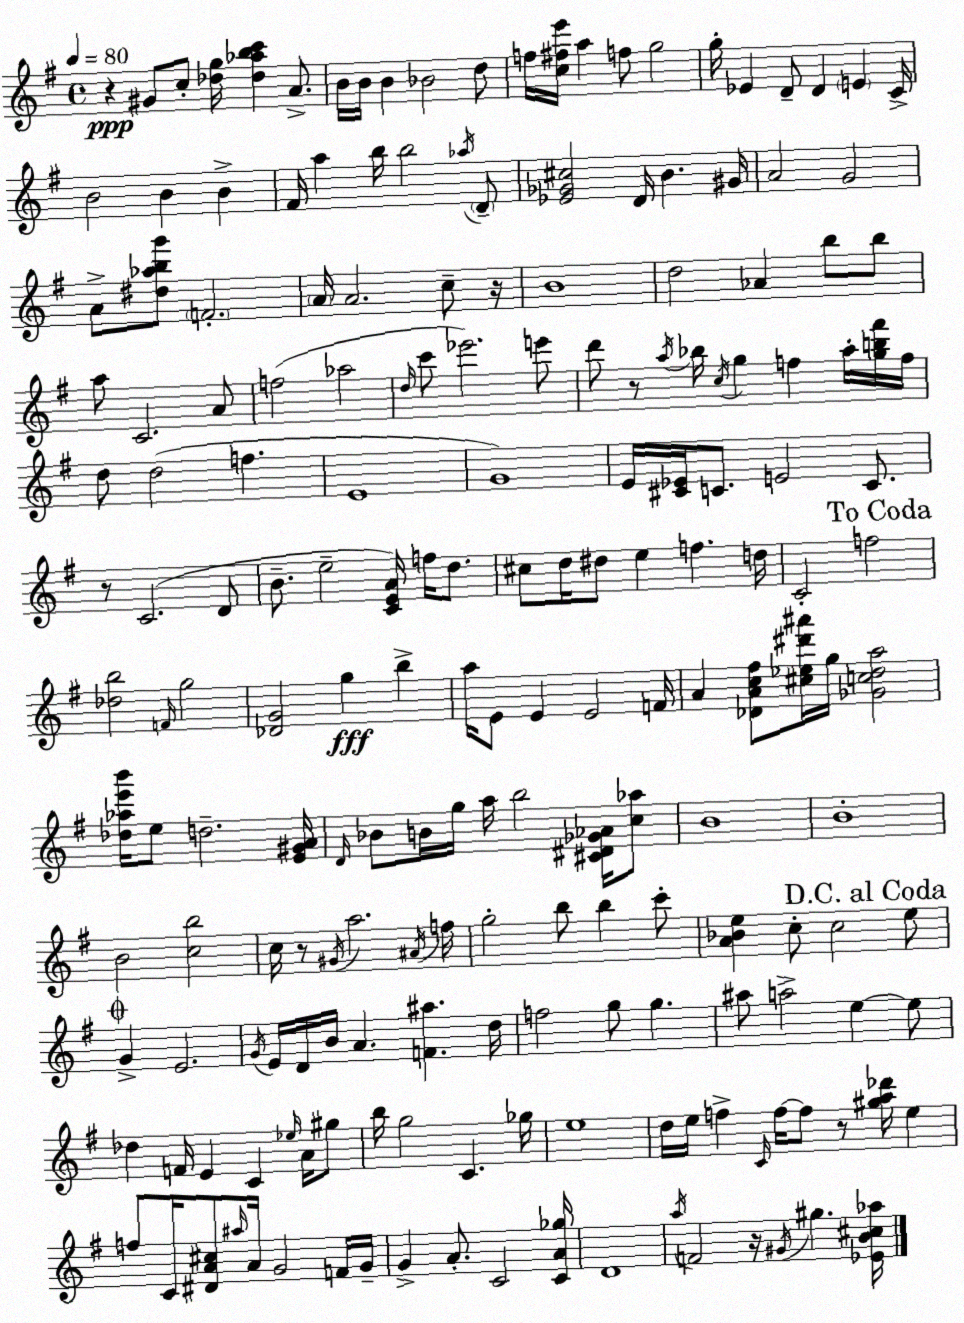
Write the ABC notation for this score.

X:1
T:
M:C
L:1/8
Q:1/4=80
K:G
!ppp!z2 ^G .c [_d=g]/2 [_d_abc']2 !accent!=A3/2 | B/2 B/2 B2 _B4 d | =f/2 [c^fe']/2 a2 =f g4 | .g/2 _E2 !tenuto!D D2 =E2 !accent!C/2 |
B4 B2 !accent!B2 | F/2 a2 b/2 b4 {/_a/2} !tenuto!D | [_E_G^c]4 D/2 B3 ^G/2 | A4 G4 |
!accent!A [^d_abg'] .=F6 | A/2 A6 !tenuto!c z/2 | B8 | d4 _A2 b b |
a C6 A | (=f4 _a4 | {d/2} c' _e'6) =e' | d' z {/a/2} _b/2 {/c/2} g2 =f2 .a/2 [g=b^f']/2 =f/2 |
d (d4 =f3 | E8 | G8) | E/2 [^C_E]/2 =C3/2 =E4 =C3/2 |
z (C6 D | !tenuto!B3/2 !tenuto!e4 [CEA]/2) =f/2 d3/2 | ^c d/2 ^d e2 =f3 =d/2 | .C4 =f4 "^To Coda"|
[_db]4 {=F/2} g4 | [_DG]4 !fff!g2 !accent!b2 | a/2 E E2 E4 =F/2 | A2 [_DAcf] [^c_e^d'^a']/2 g/2 [_G=c=d=a]4 |
[_d_ae'b']/2 e !tenuto!=d6 [E^G=A]/2 | {D/2} _B =B/2 g/2 a/2 =b4 [^C^D_G_A]/2 [=c_a] | B8 | .B8 |
B4 [cb]4 | c/2 z {/^G/2} a6 {/^A/2} =f/2 | .g4 b b2 .c' | [A_Be]2 .c c4 e "^D.C. al Coda"|
!coda!!accent!G2 E6 | {/G/2} E/2 D/2 B/2 A3 [=F^a]3 d/2 | =f4 g g3 | ^a !accent!=a4 e2- e |
_d2 =F/2 E2 C2 {_e/2} A/2 ^g | b/2 g4 C3 _g/2 | e8 | d/2 e/2 !accent!=f2 {C/2} =f/2- =f z [^ga_d']/2 e2 |
=f C/2 [^DA^c] {^a/2} =A/2 G4 =F/2 !tenuto!G/2 | !accent!G2 .A3/2 C4 [CA_g]/2 | D8 | {/a/2} =F4 z/2 {/^G/2} ^g3 [_EB^c_a]/2 |]